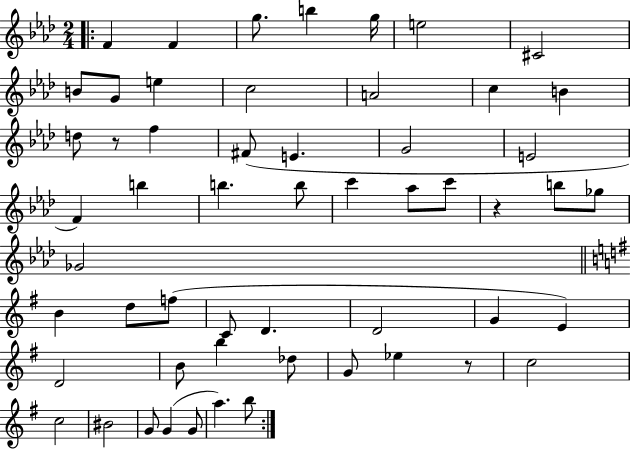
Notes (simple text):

F4/q F4/q G5/e. B5/q G5/s E5/h C#4/h B4/e G4/e E5/q C5/h A4/h C5/q B4/q D5/e R/e F5/q F#4/e E4/q. G4/h E4/h F4/q B5/q B5/q. B5/e C6/q Ab5/e C6/e R/q B5/e Gb5/e Gb4/h B4/q D5/e F5/e C4/e D4/q. D4/h G4/q E4/q D4/h B4/e B5/q Db5/e G4/e Eb5/q R/e C5/h C5/h B#4/h G4/e G4/q G4/e A5/q. B5/e